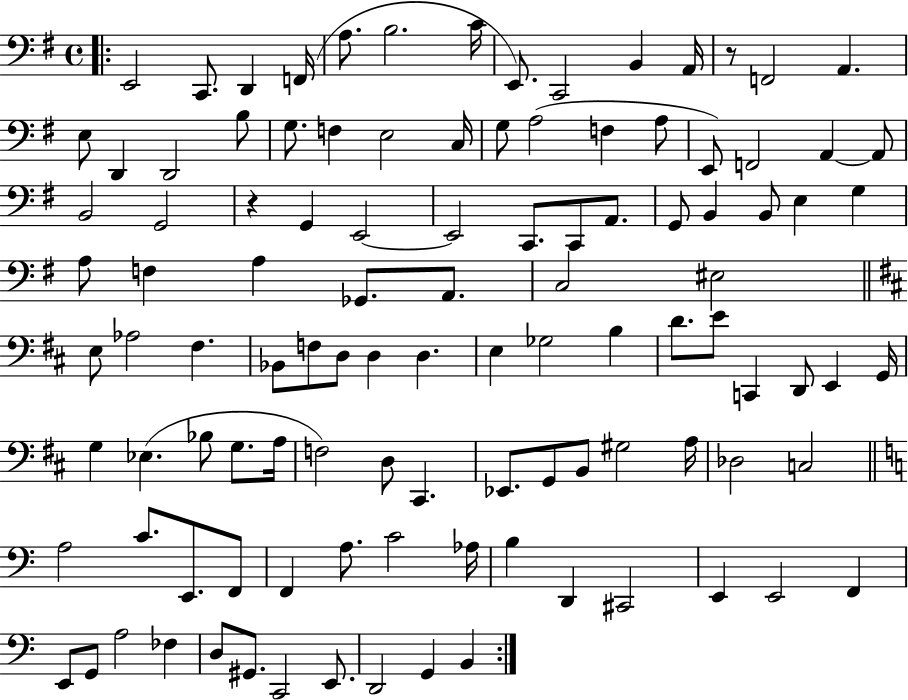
E2/h C2/e. D2/q F2/s A3/e. B3/h. C4/s E2/e. C2/h B2/q A2/s R/e F2/h A2/q. E3/e D2/q D2/h B3/e G3/e. F3/q E3/h C3/s G3/e A3/h F3/q A3/e E2/e F2/h A2/q A2/e B2/h G2/h R/q G2/q E2/h E2/h C2/e. C2/e A2/e. G2/e B2/q B2/e E3/q G3/q A3/e F3/q A3/q Gb2/e. A2/e. C3/h E#3/h E3/e Ab3/h F#3/q. Bb2/e F3/e D3/e D3/q D3/q. E3/q Gb3/h B3/q D4/e. E4/e C2/q D2/e E2/q G2/s G3/q Eb3/q. Bb3/e G3/e. A3/s F3/h D3/e C#2/q. Eb2/e. G2/e B2/e G#3/h A3/s Db3/h C3/h A3/h C4/e. E2/e. F2/e F2/q A3/e. C4/h Ab3/s B3/q D2/q C#2/h E2/q E2/h F2/q E2/e G2/e A3/h Fb3/q D3/e G#2/e. C2/h E2/e. D2/h G2/q B2/q